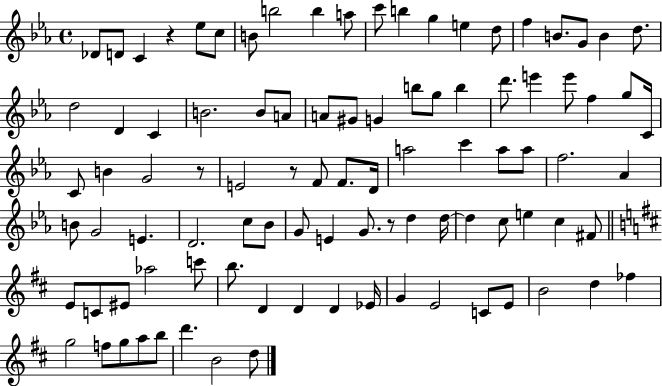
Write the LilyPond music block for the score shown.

{
  \clef treble
  \time 4/4
  \defaultTimeSignature
  \key ees \major
  des'8 d'8 c'4 r4 ees''8 c''8 | b'8 b''2 b''4 a''8 | c'''8 b''4 g''4 e''4 d''8 | f''4 b'8. g'8 b'4 d''8. | \break d''2 d'4 c'4 | b'2. b'8 a'8 | a'8 gis'8 g'4 b''8 g''8 b''4 | d'''8. e'''4 e'''8 f''4 g''8 c'16 | \break c'8 b'4 g'2 r8 | e'2 r8 f'8 f'8. d'16 | a''2 c'''4 a''8 a''8 | f''2. aes'4 | \break b'8 g'2 e'4. | d'2. c''8 bes'8 | g'8 e'4 g'8. r8 d''4 d''16~ | d''4 c''8 e''4 c''4 fis'8 | \break \bar "||" \break \key b \minor e'8 c'8 eis'8 aes''2 c'''8 | b''8. d'4 d'4 d'4 ees'16 | g'4 e'2 c'8 e'8 | b'2 d''4 fes''4 | \break g''2 f''8 g''8 a''8 b''8 | d'''4. b'2 d''8 | \bar "|."
}